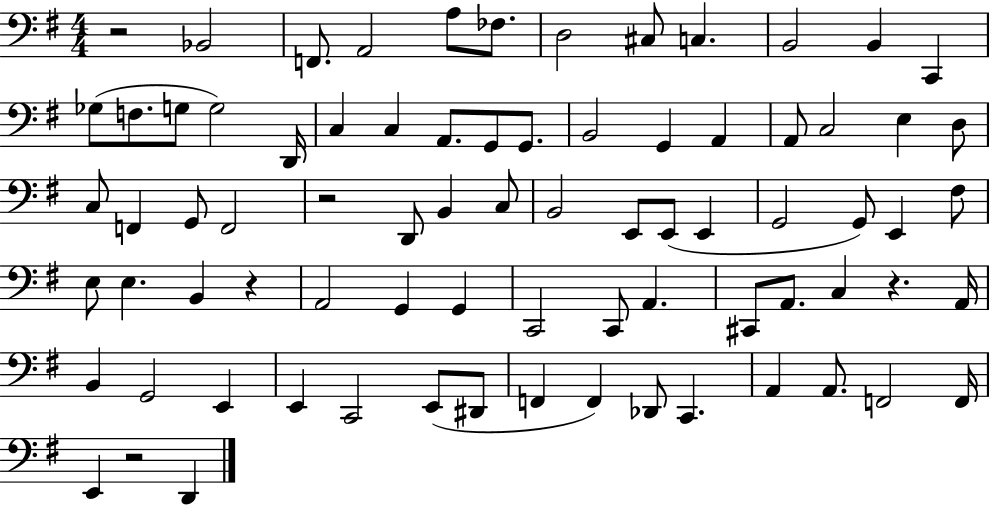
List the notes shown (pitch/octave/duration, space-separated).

R/h Bb2/h F2/e. A2/h A3/e Fb3/e. D3/h C#3/e C3/q. B2/h B2/q C2/q Gb3/e F3/e. G3/e G3/h D2/s C3/q C3/q A2/e. G2/e G2/e. B2/h G2/q A2/q A2/e C3/h E3/q D3/e C3/e F2/q G2/e F2/h R/h D2/e B2/q C3/e B2/h E2/e E2/e E2/q G2/h G2/e E2/q F#3/e E3/e E3/q. B2/q R/q A2/h G2/q G2/q C2/h C2/e A2/q. C#2/e A2/e. C3/q R/q. A2/s B2/q G2/h E2/q E2/q C2/h E2/e D#2/e F2/q F2/q Db2/e C2/q. A2/q A2/e. F2/h F2/s E2/q R/h D2/q